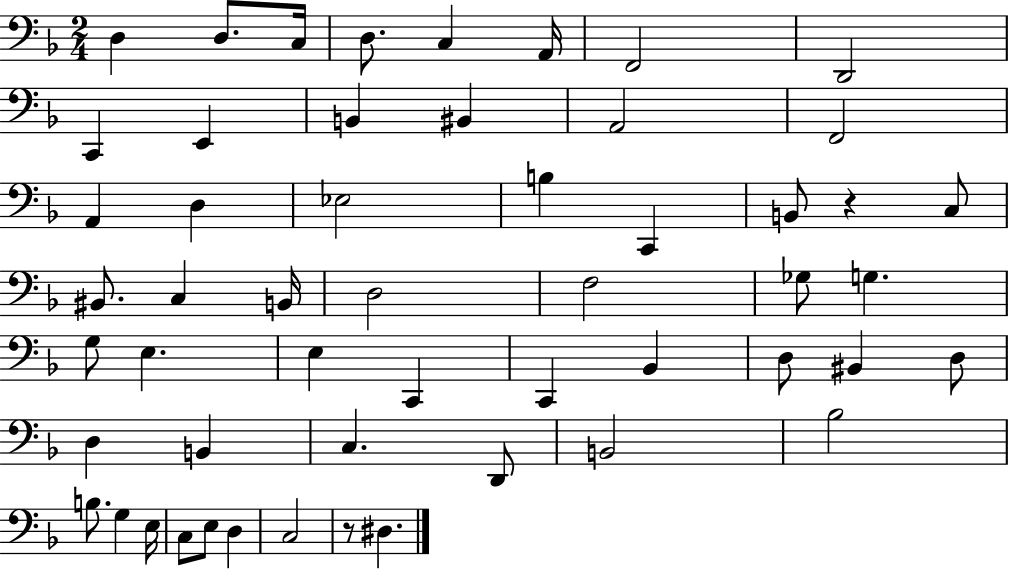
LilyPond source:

{
  \clef bass
  \numericTimeSignature
  \time 2/4
  \key f \major
  d4 d8. c16 | d8. c4 a,16 | f,2 | d,2 | \break c,4 e,4 | b,4 bis,4 | a,2 | f,2 | \break a,4 d4 | ees2 | b4 c,4 | b,8 r4 c8 | \break bis,8. c4 b,16 | d2 | f2 | ges8 g4. | \break g8 e4. | e4 c,4 | c,4 bes,4 | d8 bis,4 d8 | \break d4 b,4 | c4. d,8 | b,2 | bes2 | \break b8. g4 e16 | c8 e8 d4 | c2 | r8 dis4. | \break \bar "|."
}